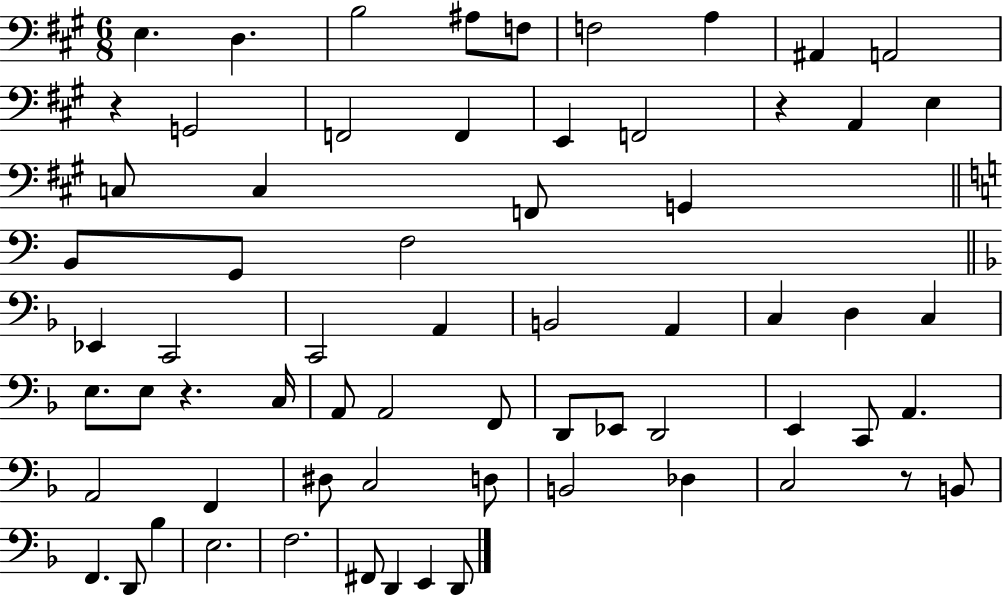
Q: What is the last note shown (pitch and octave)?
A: D2